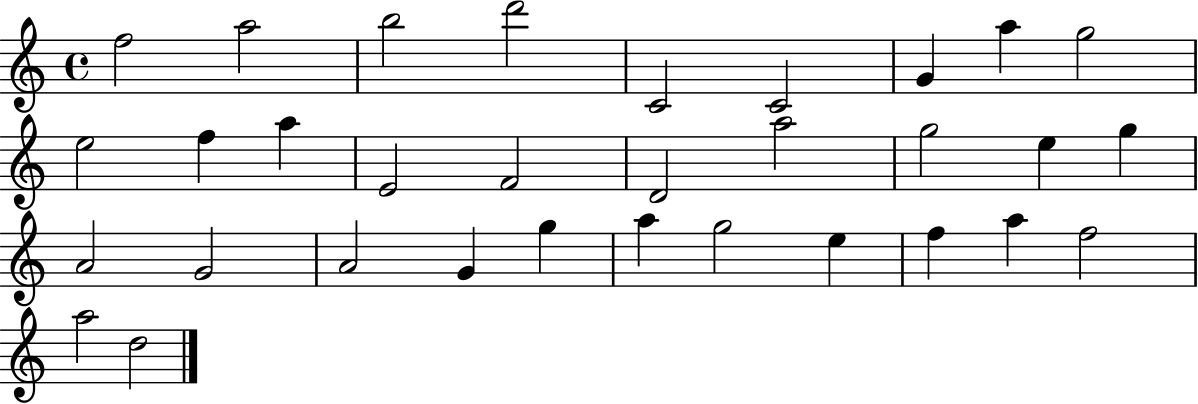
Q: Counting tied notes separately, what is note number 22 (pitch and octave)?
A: A4